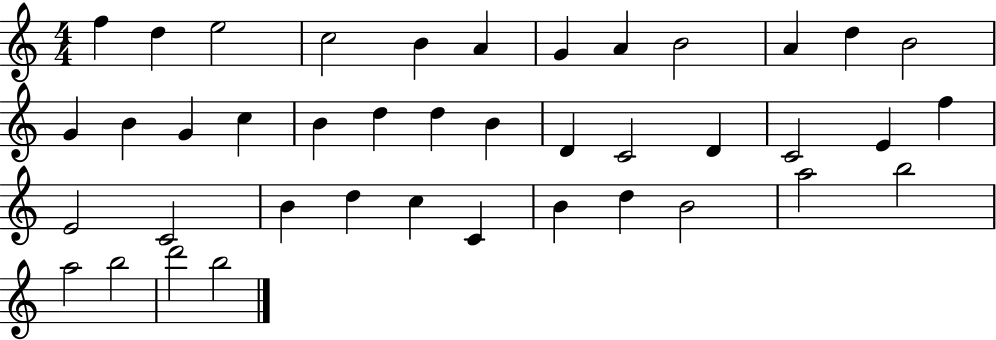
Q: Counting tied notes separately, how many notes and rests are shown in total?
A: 41